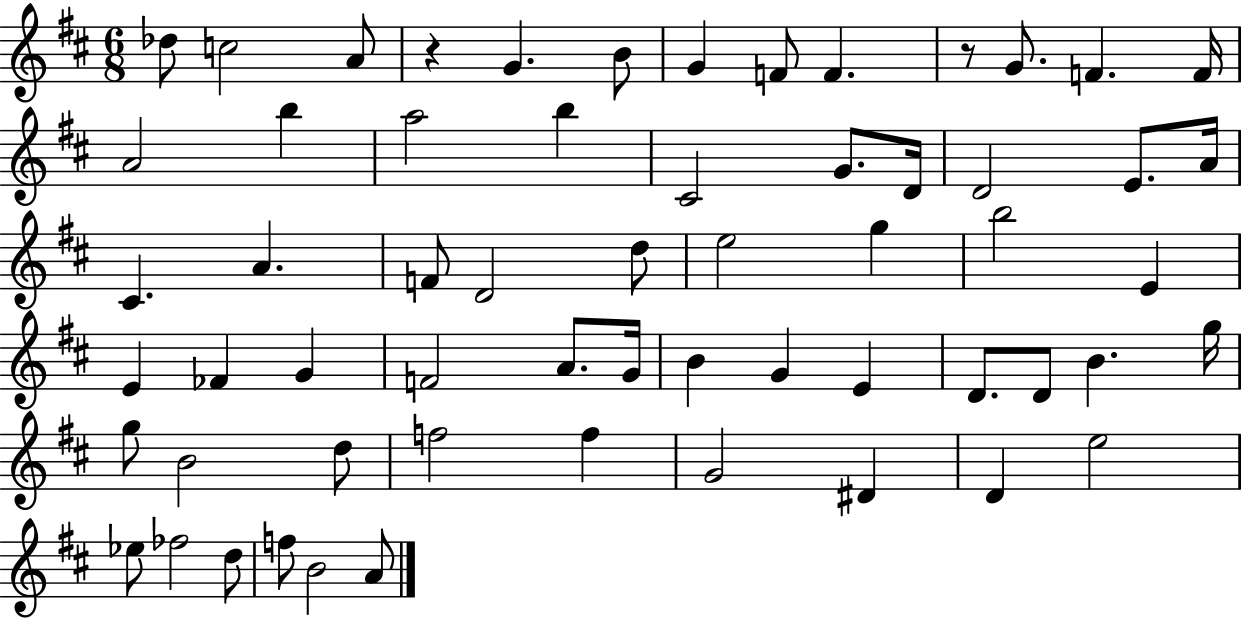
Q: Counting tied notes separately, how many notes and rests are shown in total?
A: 60